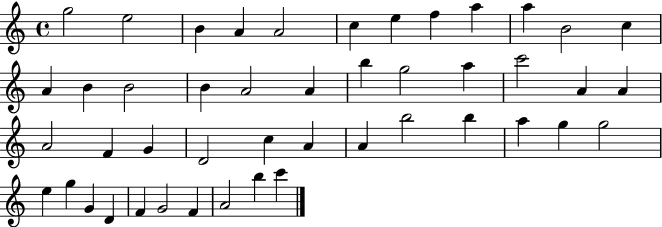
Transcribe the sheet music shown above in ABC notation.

X:1
T:
M:C
L:1/8
K:C
g4 e4 | B2 A2 A4 | c2 e2 f2 a2 | a2 B4 c2 |
A2 B2 B4 | B2 A4 A2 | b2 g4 a2 | c'4 A2 A2 |
A4 F2 G2 | D4 c2 A2 | A2 b4 b2 | a2 g2 g4 |
e2 g2 G2 D2 | F2 G4 F2 | A4 b2 c'2 |]